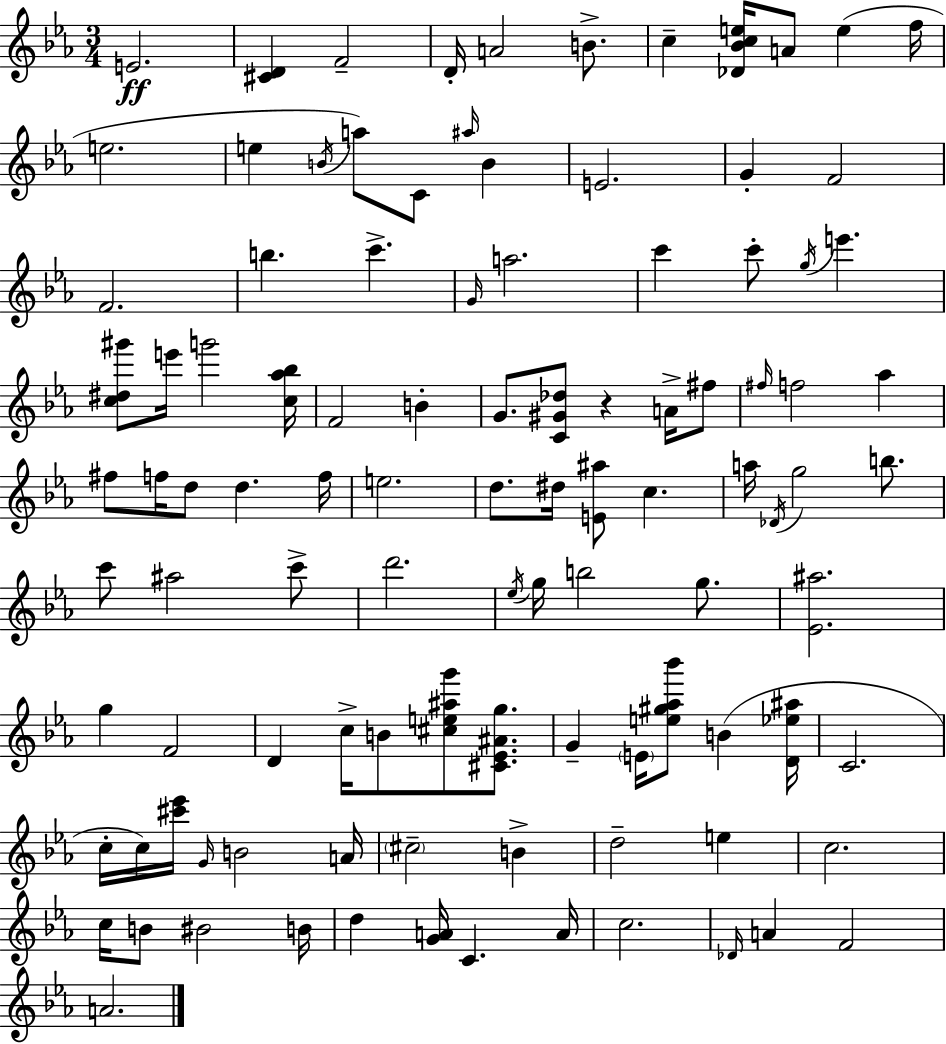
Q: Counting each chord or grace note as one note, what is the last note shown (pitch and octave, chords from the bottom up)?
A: A4